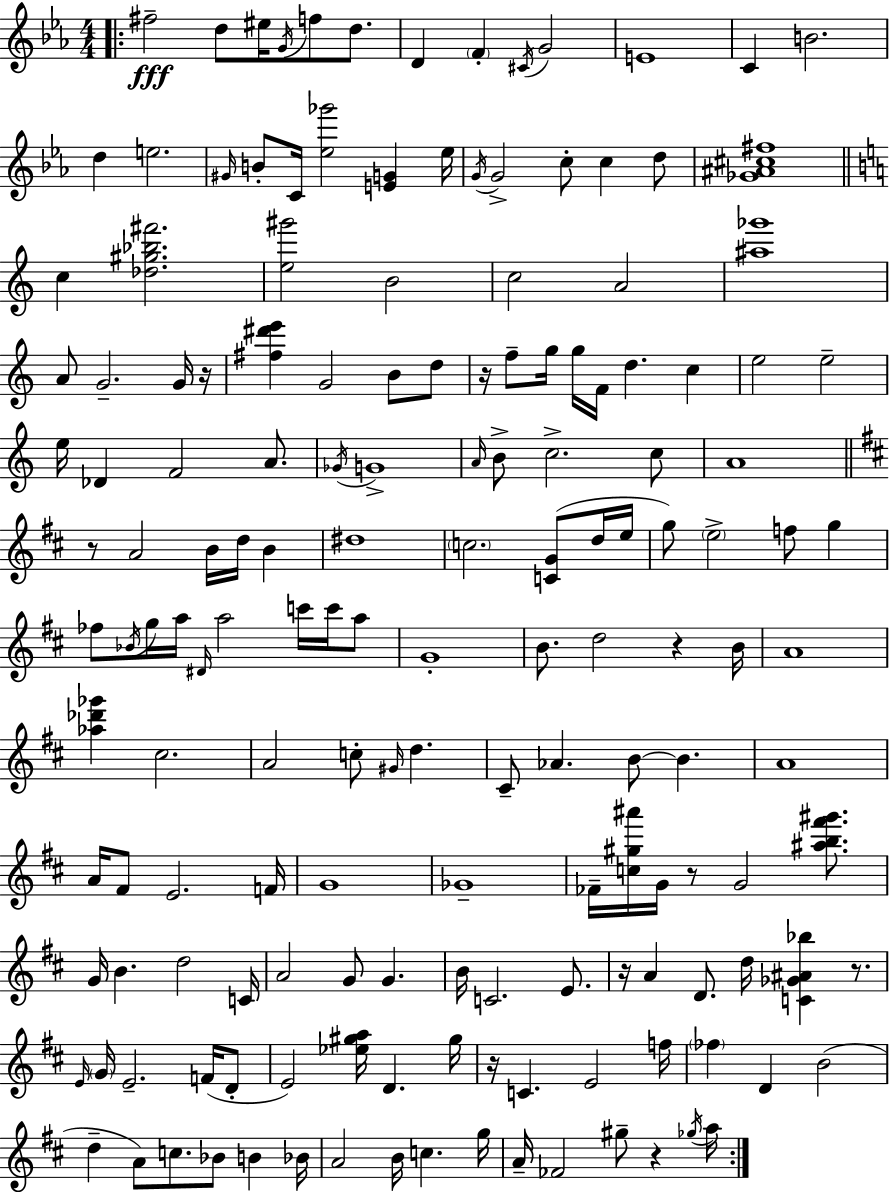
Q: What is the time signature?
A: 4/4